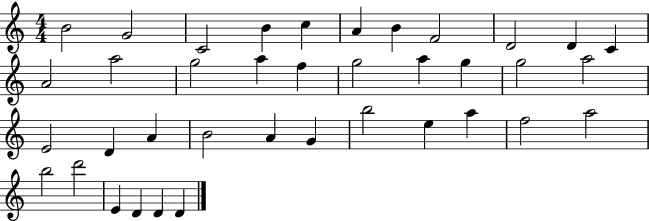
B4/h G4/h C4/h B4/q C5/q A4/q B4/q F4/h D4/h D4/q C4/q A4/h A5/h G5/h A5/q F5/q G5/h A5/q G5/q G5/h A5/h E4/h D4/q A4/q B4/h A4/q G4/q B5/h E5/q A5/q F5/h A5/h B5/h D6/h E4/q D4/q D4/q D4/q